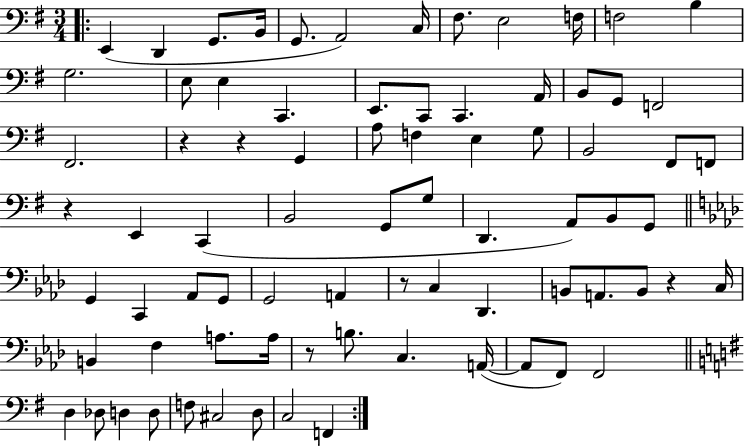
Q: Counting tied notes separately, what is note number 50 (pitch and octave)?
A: B2